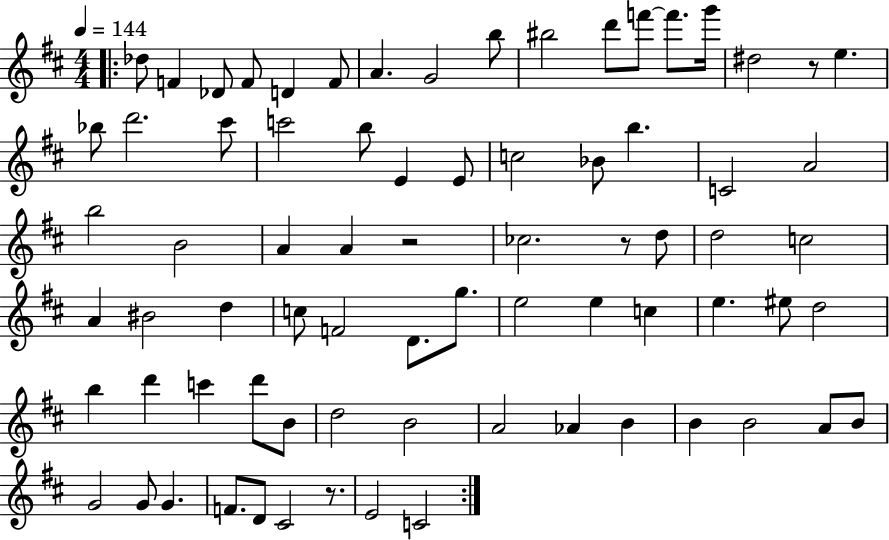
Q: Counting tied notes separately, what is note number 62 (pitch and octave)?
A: A4